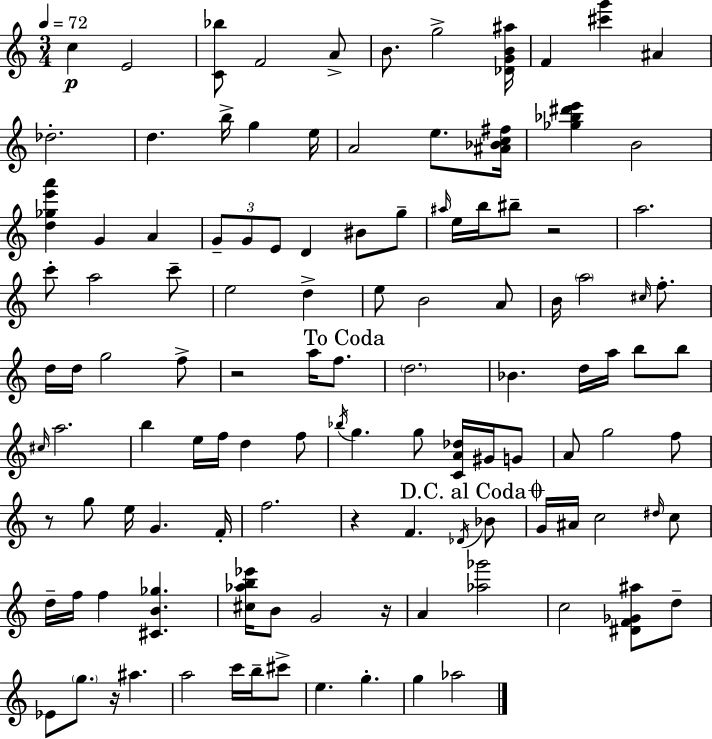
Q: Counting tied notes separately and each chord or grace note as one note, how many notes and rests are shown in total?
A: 117